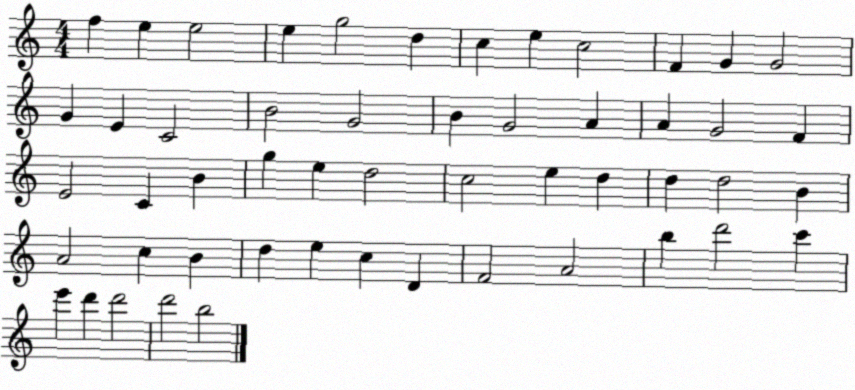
X:1
T:
M:4/4
L:1/8
K:C
f2 e2 e4 | e2 g4 d2 | c2 e2 c4 | F2 G2 G4 |
G2 E2 C4 | B4 G4 | B2 G4 A2 | A2 G4 F2 |
E4 C2 B2 | g2 e2 d4 | c4 e2 d2 | d2 d4 B2 |
A4 c2 B2 | d2 e2 c2 D2 | F4 A4 | b2 d'4 c'2 |
e'2 d'2 d'4 | d'4 b4 |]